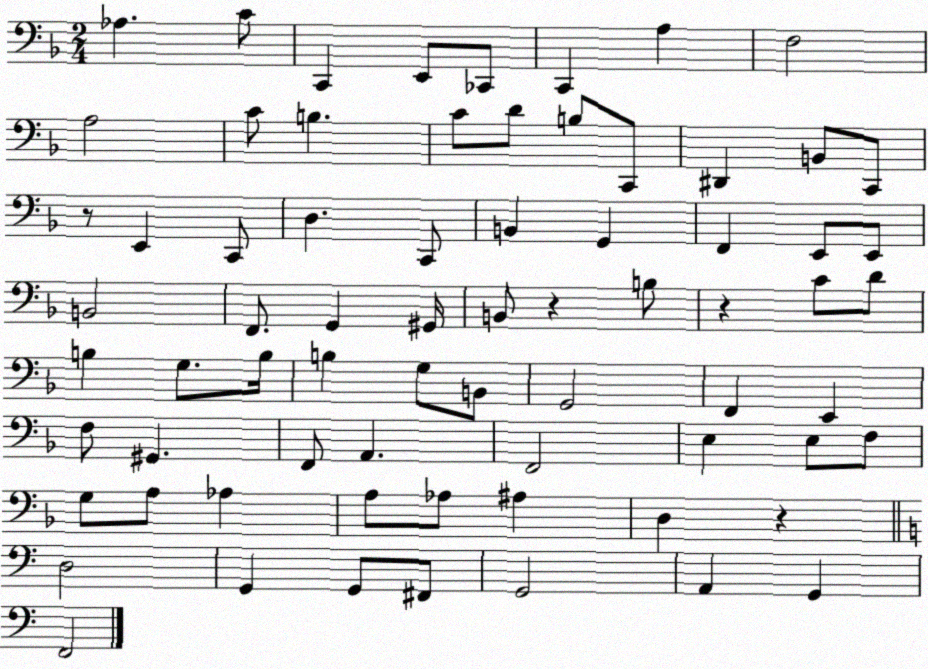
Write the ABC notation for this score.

X:1
T:
M:2/4
L:1/8
K:F clef=bass
_A,3 C | C,,2 E,, _C,, | C,,2 A,2 | F,4 |
A,4 | C =B,3 | C D =B, C,, | ^D,,2 =B,, C,, |
z E,,2 C,, | D,3 C,, | =B,,2 G,,2 | F,,2 E,, E,, |
=B,,4 | F,,3/2 G,,2 ^G,,/2 | =B,, z2 =B, | z2 C D |
=B,2 G,3/2 =B,/2 | =B,2 G, =B,, | G,,4 | F,,2 E,,2 |
F, ^G,,3 | F,, A,,3 | F,,4 | E,2 E, F, |
G, A, _A,2 | A, _A, ^A,2 | D,2 z2 ||
K:Am clef=bass
D,4 | G,,2 G,, ^F,, | G,,4 | A,,2 G,,2 |
F,,4 |]